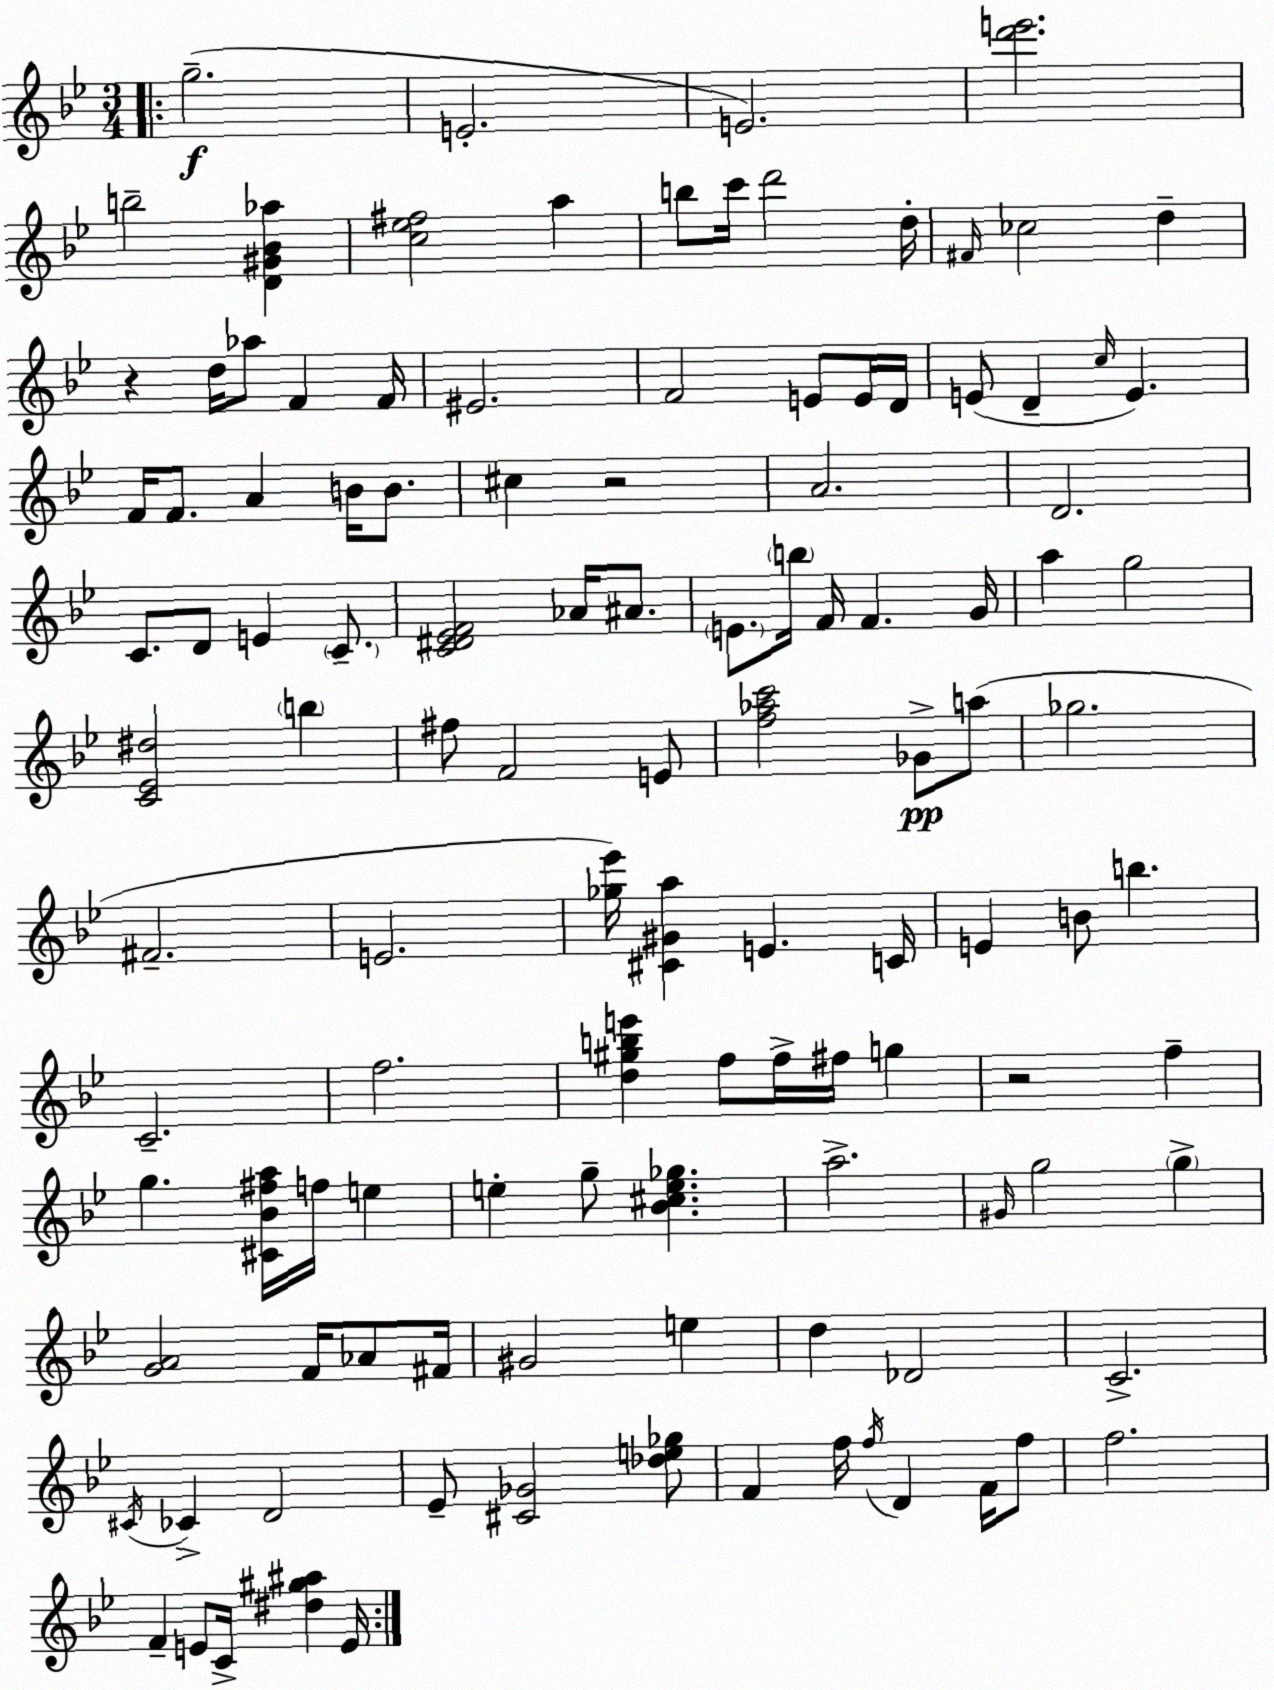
X:1
T:
M:3/4
L:1/8
K:Bb
|: (!f!!tenuto!g6 | .=E6 | =E6) | [d'=e']6 |
!tenuto!=b4 [D^G_B_a]2 | [ce^f]4 a2 | =b c'/2 d'4 .d/2 | {^F/2} _c4 !tenuto!d2 |
z2 d/2 _a F2 F/2 | ^E6 | F4 =E =E/2 D/2 | (=E !tenuto!D2 {c/2} =E3) |
F/2 F3/2 A2 =B/2 =B3/2 | ^c2 z4 | A6 | D6 |
C3/2 D =E2 !tenuto!C3/2 | [C^DEF]4 _A/2 ^A3/2 | =E3/2 =b/2 F/2 F3 G/2 | a2 g4 |
[CE^d]4 =b2 | ^f =F4 =E | [f_ac']4 !pp!!accent!_G (=a | _g6 |
!tenuto!^F6 | =E6 | [_ge']/2) [^C^Ga]2 =E3 =C/2 | =E2 =B =b3 |
!tenuto!C6 | f6 | [d^g=b=e']2 f !accent!f/2 ^f/2 =g2 | z4 !tenuto!f2 |
g3 [^CB^fa]/2 =f/2 =e2 | .=e2 !tenuto!g [B^c=e_g]3 | !accent!a6 | {^G/2} =g4 !accent!=g2 |
[GA]4 F/2 _A ^F/2 | ^G4 =e2 | d2 _D4 | !accent!C6 |
{/^C/2} !accent!_C2 D4 | !tenuto!E [^C_G]4 [_d=e_g] | F2 f/2 {/f/2} D2 F/2 f | f6 |
!tenuto!F2 =E !accent!C/2 [^d^g^a]2 =E/2 :|